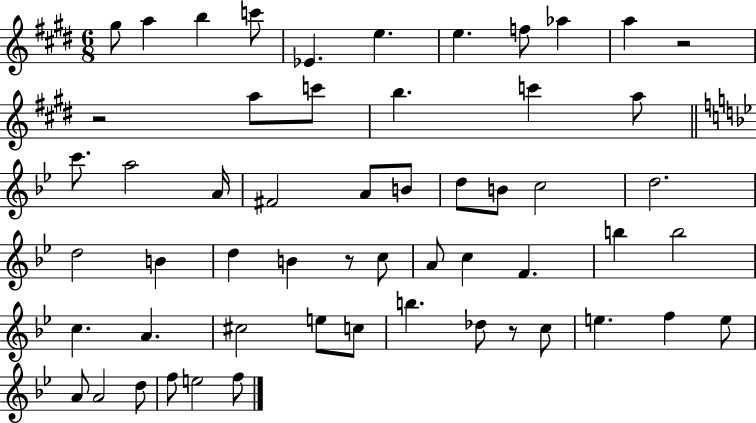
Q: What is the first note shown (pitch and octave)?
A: G#5